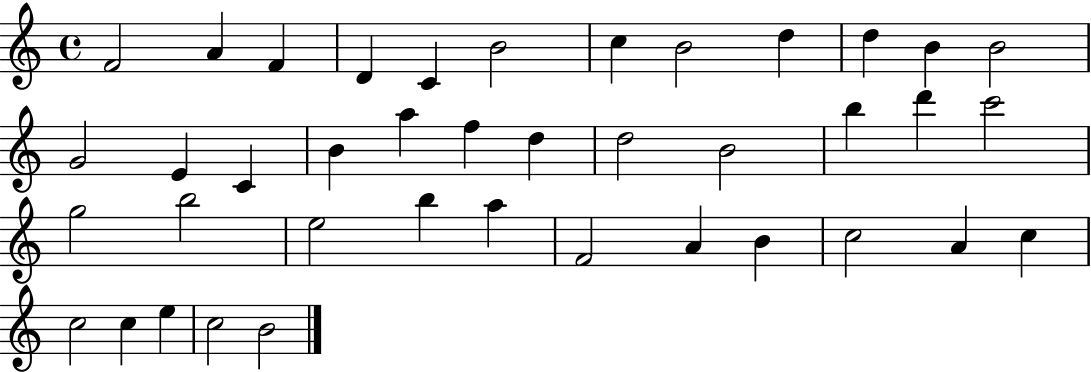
X:1
T:
M:C
L:1/8
K:C
F4 A2 F2 | D2 C2 B4 | c2 B4 d2 | d2 B2 B4 |
G4 E2 C2 | B2 a2 f2 d2 | d4 B4 | b2 d'2 c'4 |
g4 b4 | e4 b2 a2 | F4 A2 B2 | c4 A2 c2 |
c4 c2 e2 | c4 B4 |]